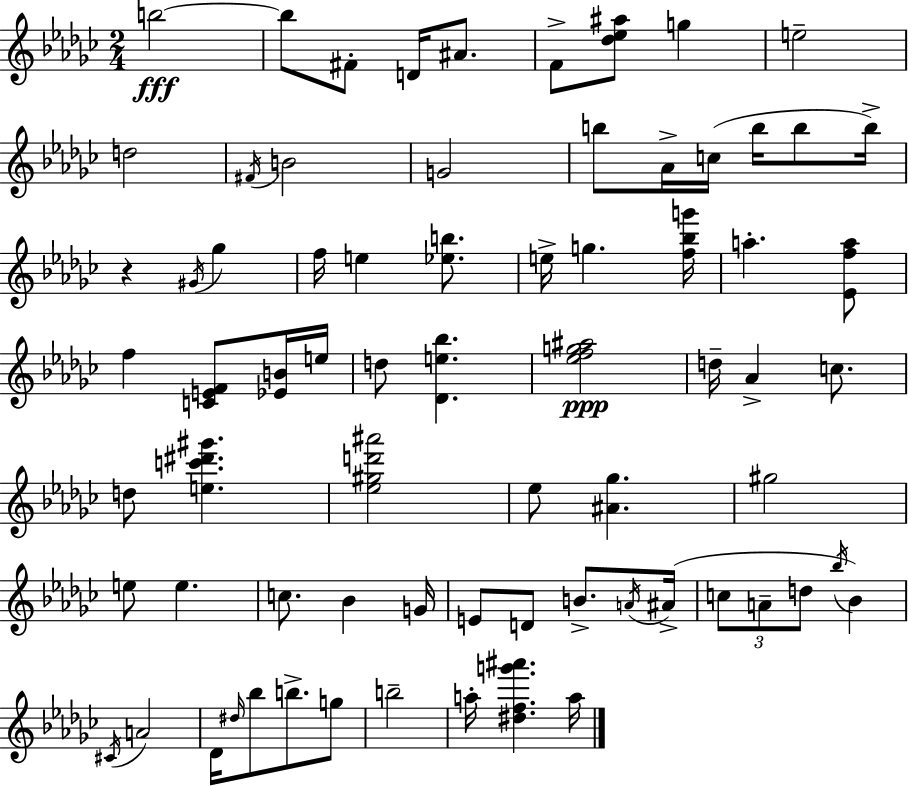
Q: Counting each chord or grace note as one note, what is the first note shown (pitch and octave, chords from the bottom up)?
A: B5